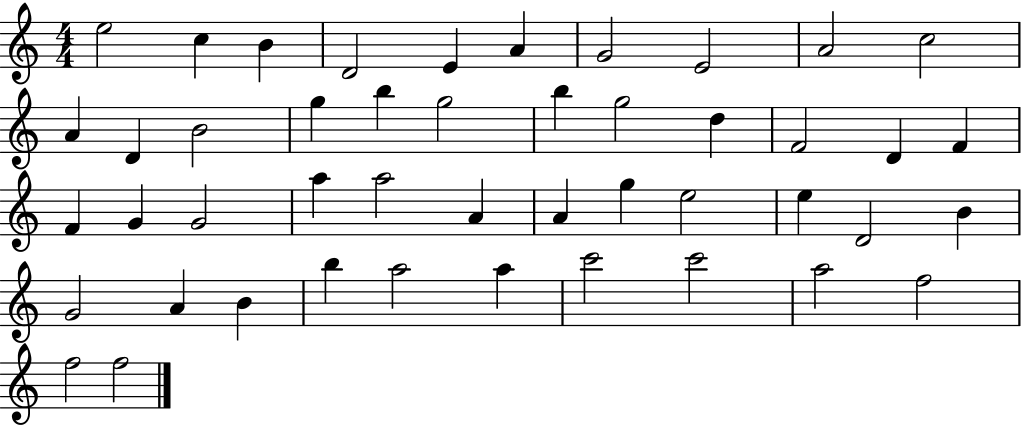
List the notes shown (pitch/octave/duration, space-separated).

E5/h C5/q B4/q D4/h E4/q A4/q G4/h E4/h A4/h C5/h A4/q D4/q B4/h G5/q B5/q G5/h B5/q G5/h D5/q F4/h D4/q F4/q F4/q G4/q G4/h A5/q A5/h A4/q A4/q G5/q E5/h E5/q D4/h B4/q G4/h A4/q B4/q B5/q A5/h A5/q C6/h C6/h A5/h F5/h F5/h F5/h